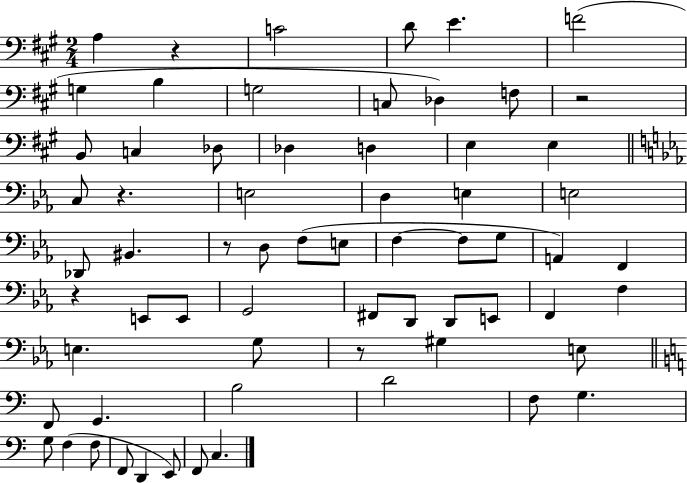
A3/q R/q C4/h D4/e E4/q. F4/h G3/q B3/q G3/h C3/e Db3/q F3/e R/h B2/e C3/q Db3/e Db3/q D3/q E3/q E3/q C3/e R/q. E3/h D3/q E3/q E3/h Db2/e B#2/q. R/e D3/e F3/e E3/e F3/q F3/e G3/e A2/q F2/q R/q E2/e E2/e G2/h F#2/e D2/e D2/e E2/e F2/q F3/q E3/q. G3/e R/e G#3/q E3/e F2/e G2/q. B3/h D4/h F3/e G3/q. G3/e F3/q F3/e F2/e D2/q E2/e F2/e C3/q.